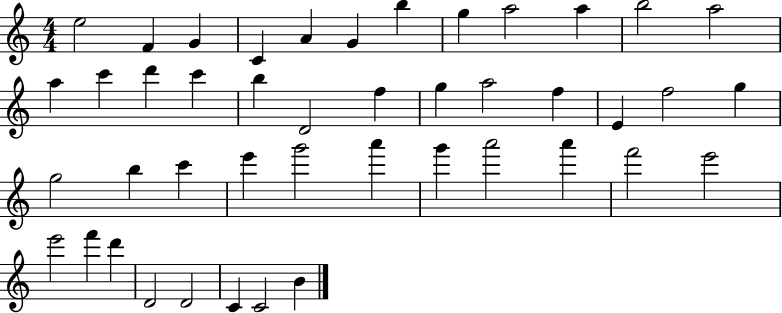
{
  \clef treble
  \numericTimeSignature
  \time 4/4
  \key c \major
  e''2 f'4 g'4 | c'4 a'4 g'4 b''4 | g''4 a''2 a''4 | b''2 a''2 | \break a''4 c'''4 d'''4 c'''4 | b''4 d'2 f''4 | g''4 a''2 f''4 | e'4 f''2 g''4 | \break g''2 b''4 c'''4 | e'''4 g'''2 a'''4 | g'''4 a'''2 a'''4 | f'''2 e'''2 | \break e'''2 f'''4 d'''4 | d'2 d'2 | c'4 c'2 b'4 | \bar "|."
}